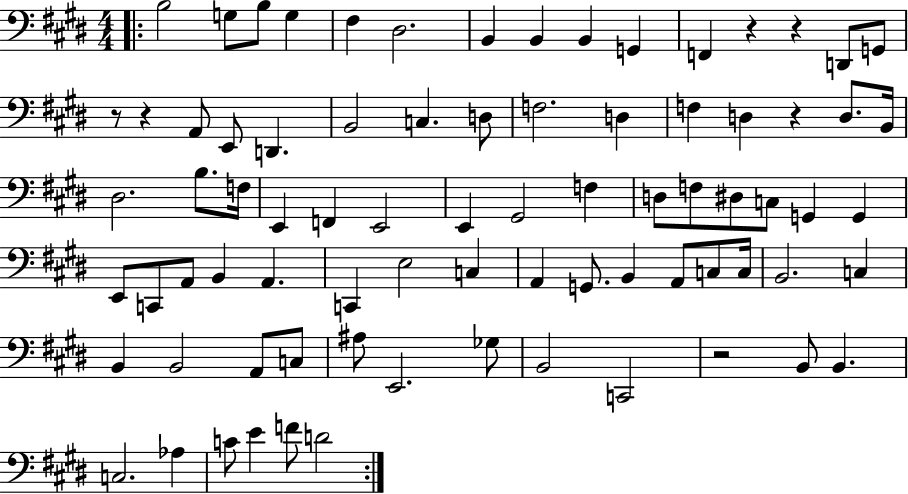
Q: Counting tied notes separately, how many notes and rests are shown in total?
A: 79